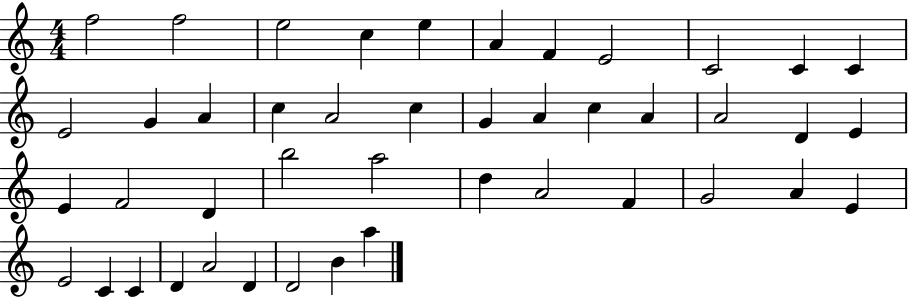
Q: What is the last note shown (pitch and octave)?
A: A5